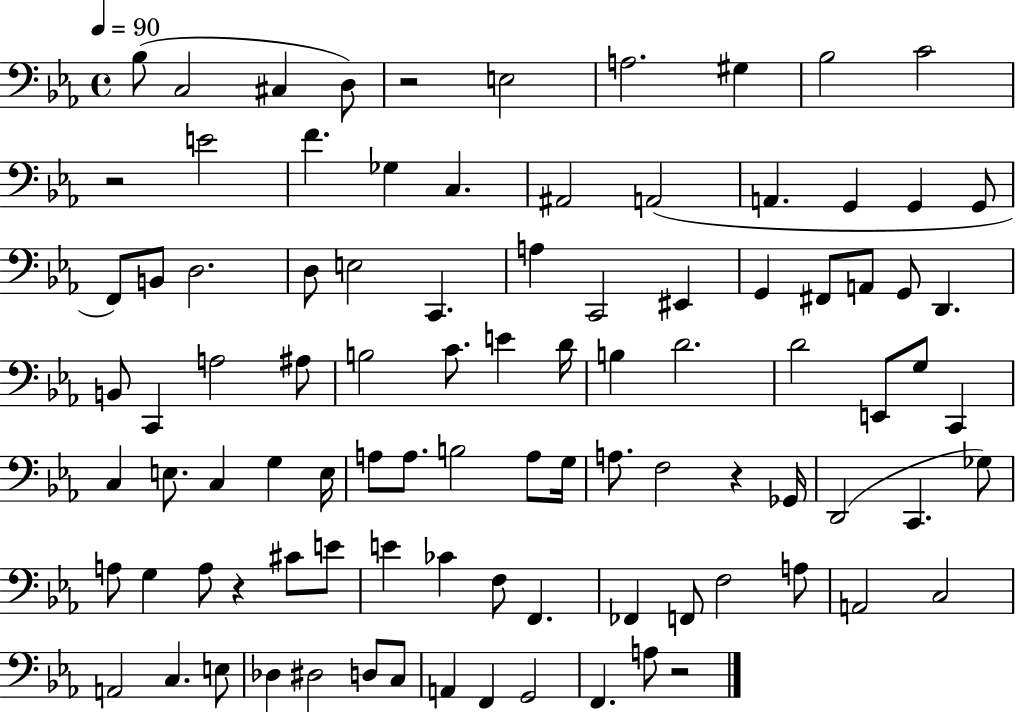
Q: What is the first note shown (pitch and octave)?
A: Bb3